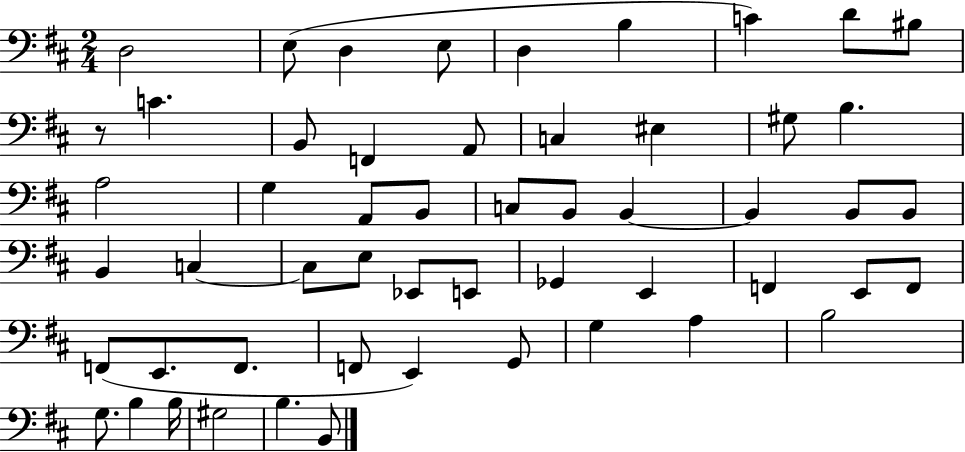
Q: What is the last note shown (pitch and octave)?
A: B2